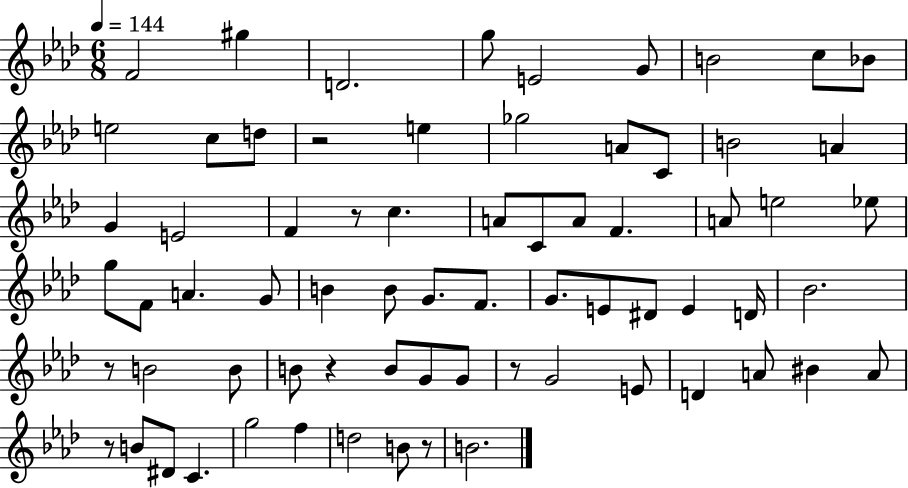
F4/h G#5/q D4/h. G5/e E4/h G4/e B4/h C5/e Bb4/e E5/h C5/e D5/e R/h E5/q Gb5/h A4/e C4/e B4/h A4/q G4/q E4/h F4/q R/e C5/q. A4/e C4/e A4/e F4/q. A4/e E5/h Eb5/e G5/e F4/e A4/q. G4/e B4/q B4/e G4/e. F4/e. G4/e. E4/e D#4/e E4/q D4/s Bb4/h. R/e B4/h B4/e B4/e R/q B4/e G4/e G4/e R/e G4/h E4/e D4/q A4/e B#4/q A4/e R/e B4/e D#4/e C4/q. G5/h F5/q D5/h B4/e R/e B4/h.